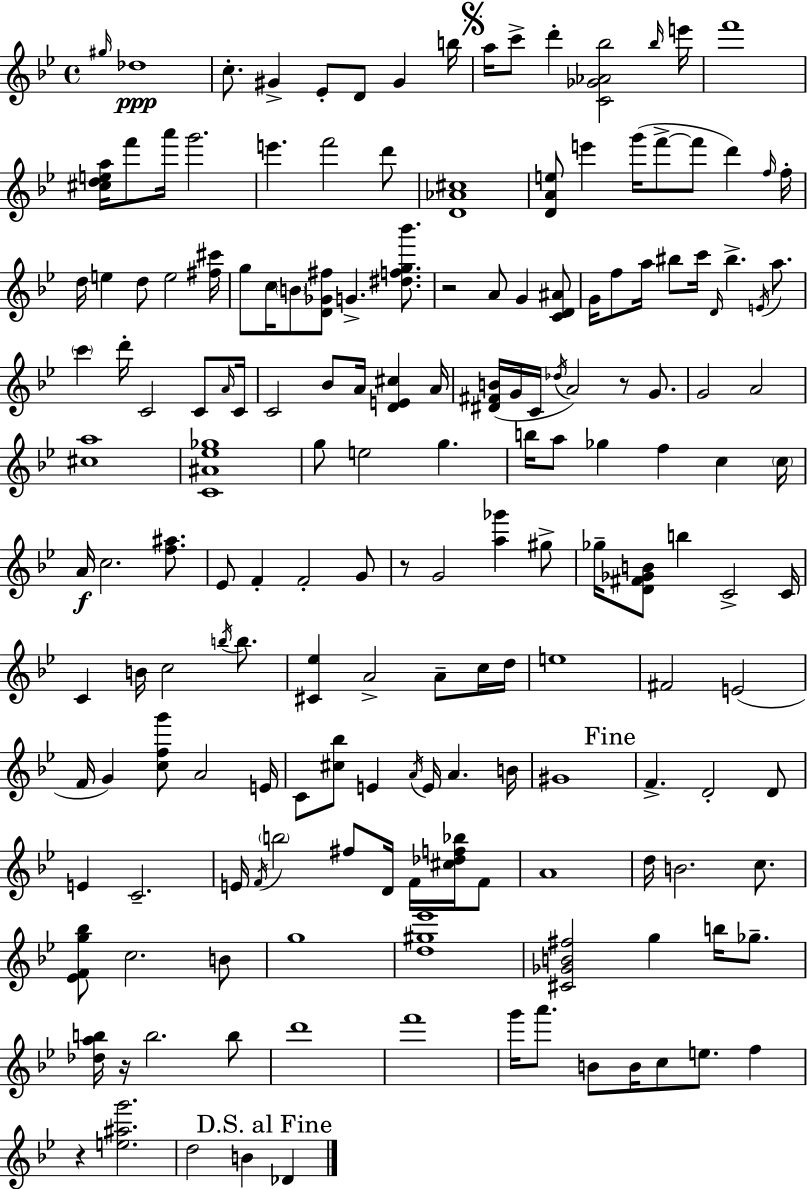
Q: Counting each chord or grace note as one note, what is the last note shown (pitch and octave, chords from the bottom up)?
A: Db4